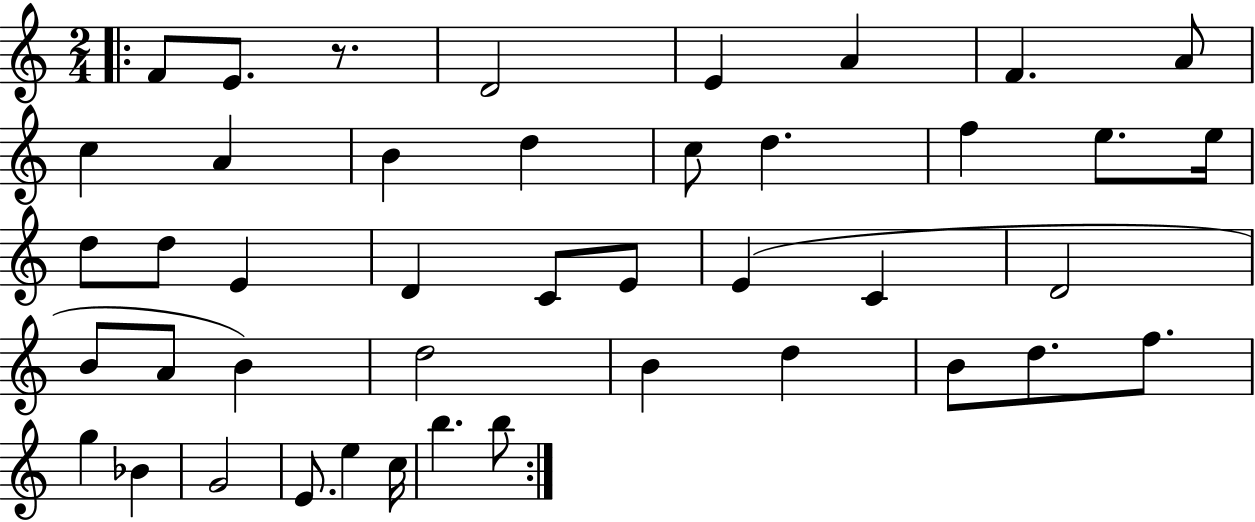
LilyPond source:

{
  \clef treble
  \numericTimeSignature
  \time 2/4
  \key c \major
  \repeat volta 2 { \bar ".|:" f'8 e'8. r8. | d'2 | e'4 a'4 | f'4. a'8 | \break c''4 a'4 | b'4 d''4 | c''8 d''4. | f''4 e''8. e''16 | \break d''8 d''8 e'4 | d'4 c'8 e'8 | e'4( c'4 | d'2 | \break b'8 a'8 b'4) | d''2 | b'4 d''4 | b'8 d''8. f''8. | \break g''4 bes'4 | g'2 | e'8. e''4 c''16 | b''4. b''8 | \break }
}